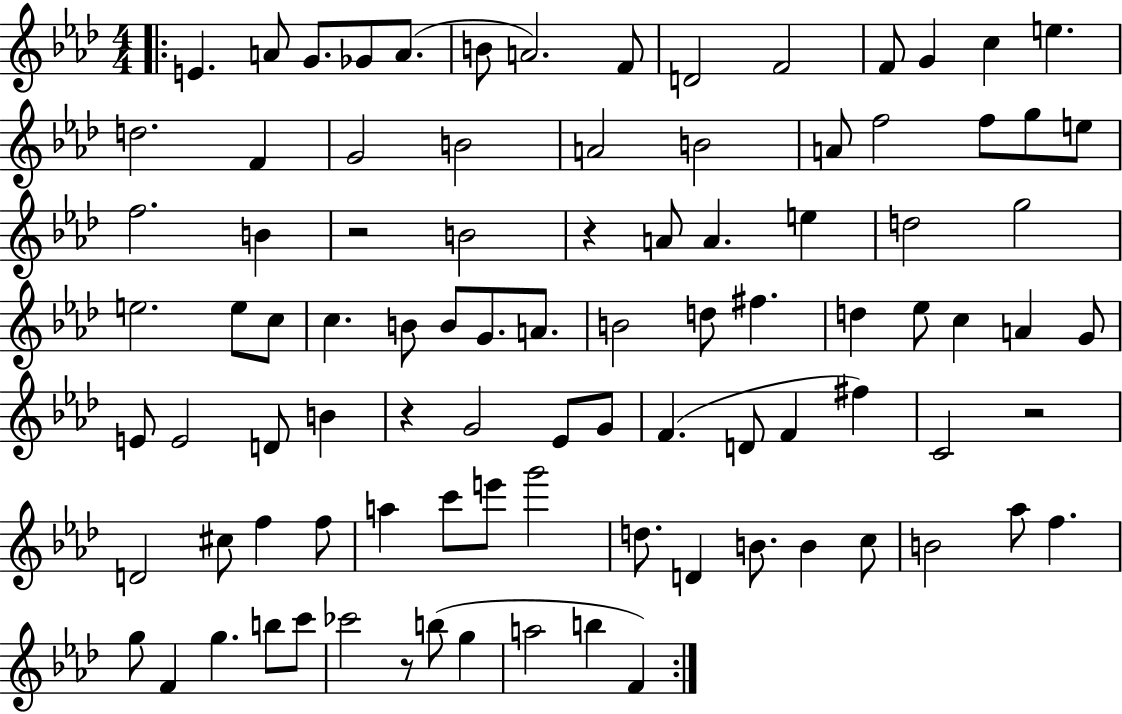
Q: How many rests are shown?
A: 5